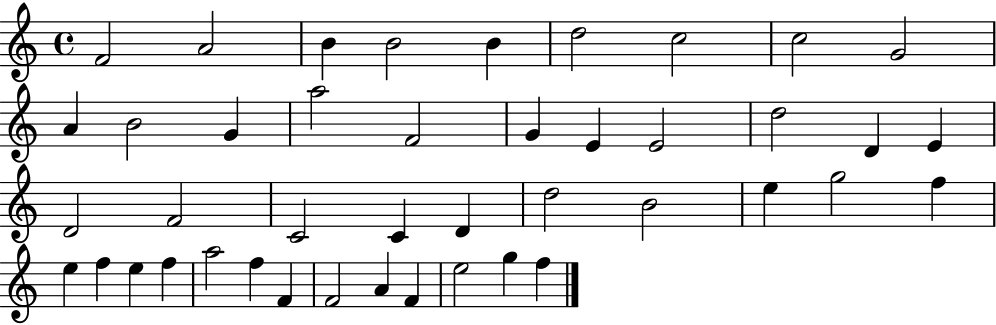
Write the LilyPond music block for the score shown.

{
  \clef treble
  \time 4/4
  \defaultTimeSignature
  \key c \major
  f'2 a'2 | b'4 b'2 b'4 | d''2 c''2 | c''2 g'2 | \break a'4 b'2 g'4 | a''2 f'2 | g'4 e'4 e'2 | d''2 d'4 e'4 | \break d'2 f'2 | c'2 c'4 d'4 | d''2 b'2 | e''4 g''2 f''4 | \break e''4 f''4 e''4 f''4 | a''2 f''4 f'4 | f'2 a'4 f'4 | e''2 g''4 f''4 | \break \bar "|."
}